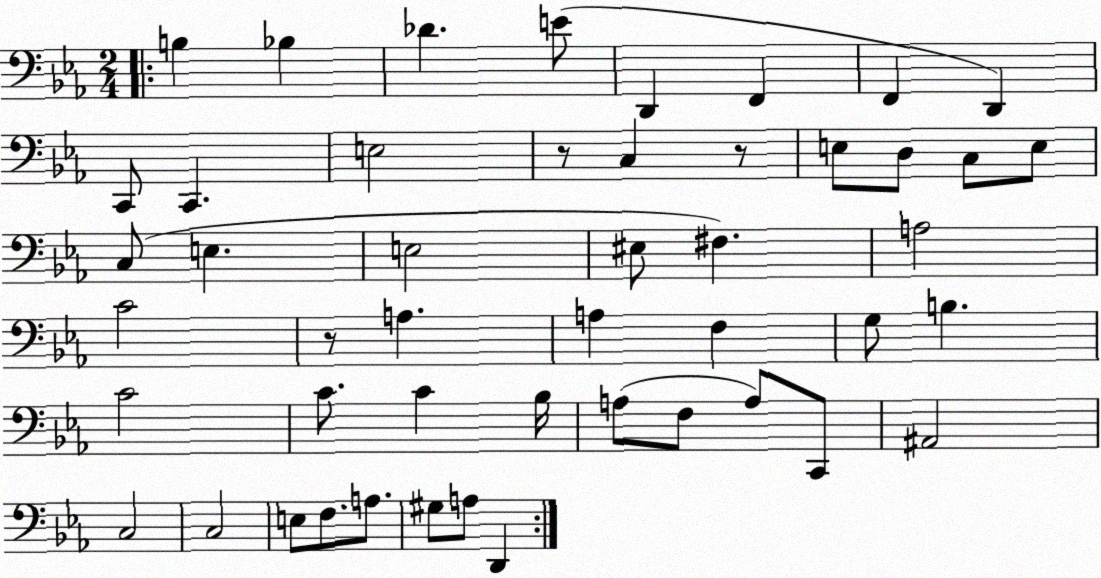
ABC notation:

X:1
T:
M:2/4
L:1/8
K:Eb clef=bass
|: =B,2 _B,2 | _D3 (=E | D,,2 F,,2 | F,,2 D,,2) |
C,, C,,3 | =E,4 | z C,2 z | =E, D, C, =E, |
(C, =E,3 | =E,4 | ^E, ^F,3) | =A,4 |
C4 | z =A,3 | =A,2 F,2 | G, =B,3 |
C4 | C3/2 C2 B,/2 | (=A, F, =A,) C,, | ^A,,4 |
C,4 | C,4 | =E, F,3/2 =A,3/2 | ^G, =A, D,,2 :|